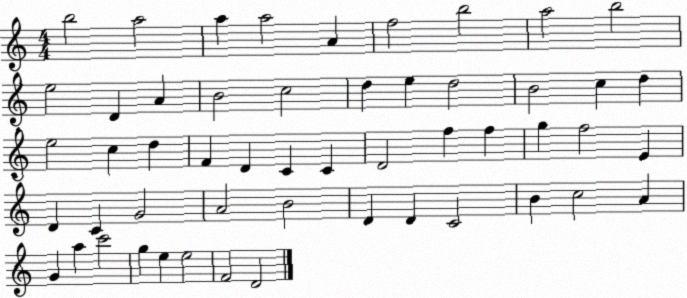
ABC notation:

X:1
T:
M:4/4
L:1/8
K:C
b4 a4 | a2 a4 A2 | f4 b4 | a4 b4 |
e4 D2 A2 | B4 c4 | d2 e2 d4 | B4 c2 d2 |
e4 c2 d2 | F2 D2 C2 C2 | D4 f2 f2 | g2 f4 E2 |
D2 C2 G4 | A4 B4 | D2 D2 C4 | B2 c4 A2 |
G2 a2 c'4 | g2 e2 e4 | F4 D4 |]